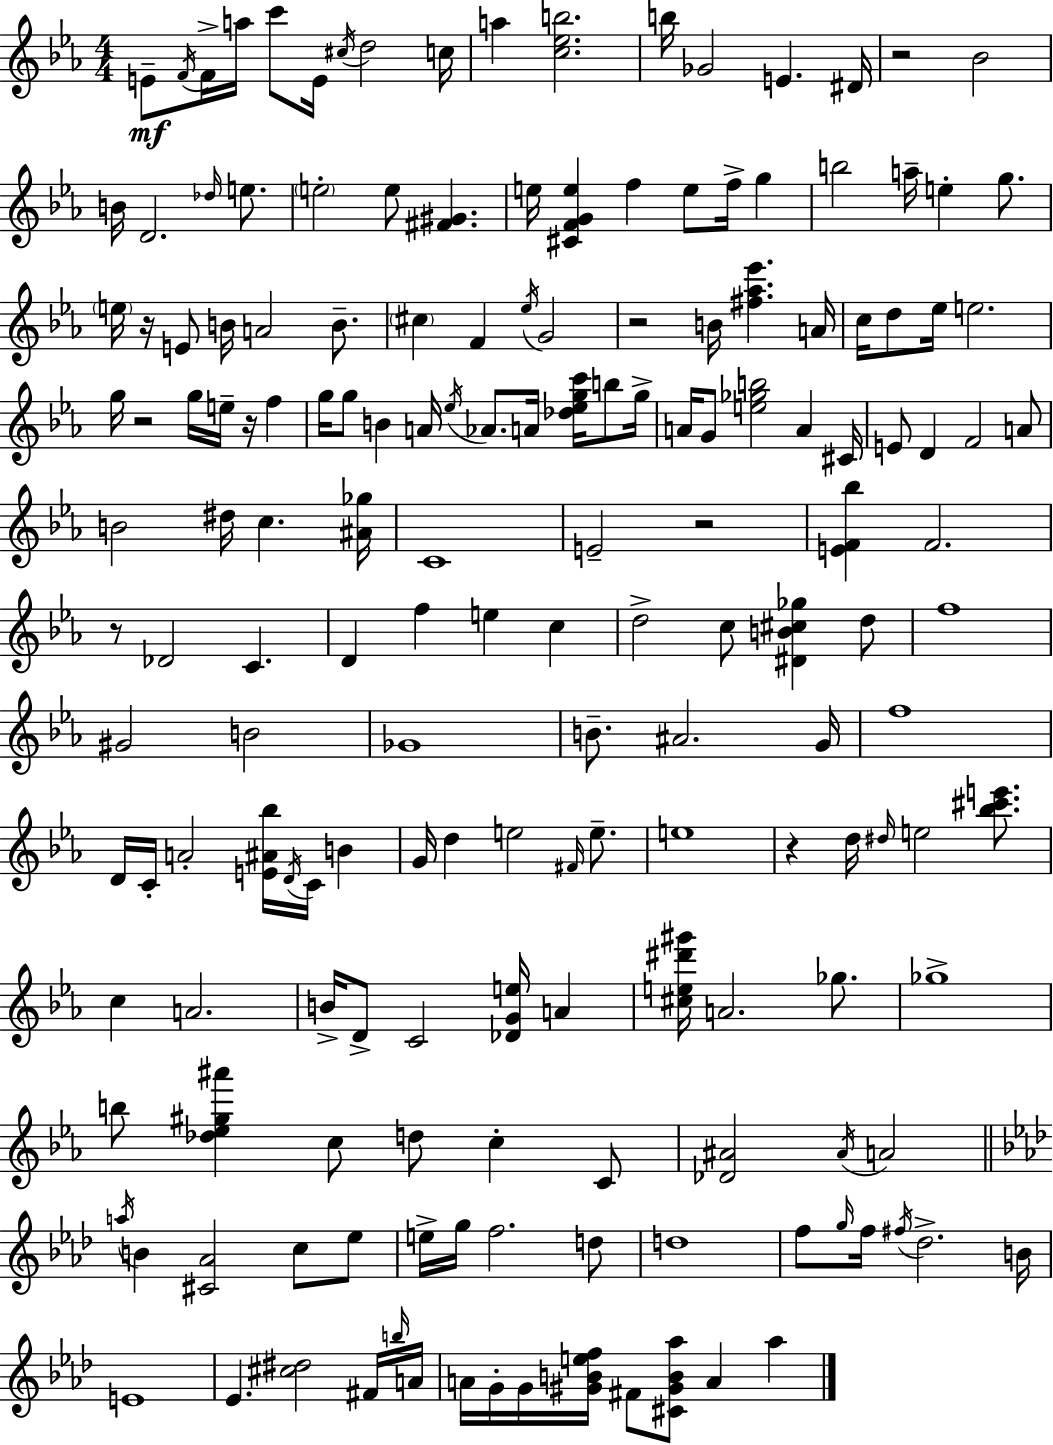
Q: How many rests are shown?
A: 8